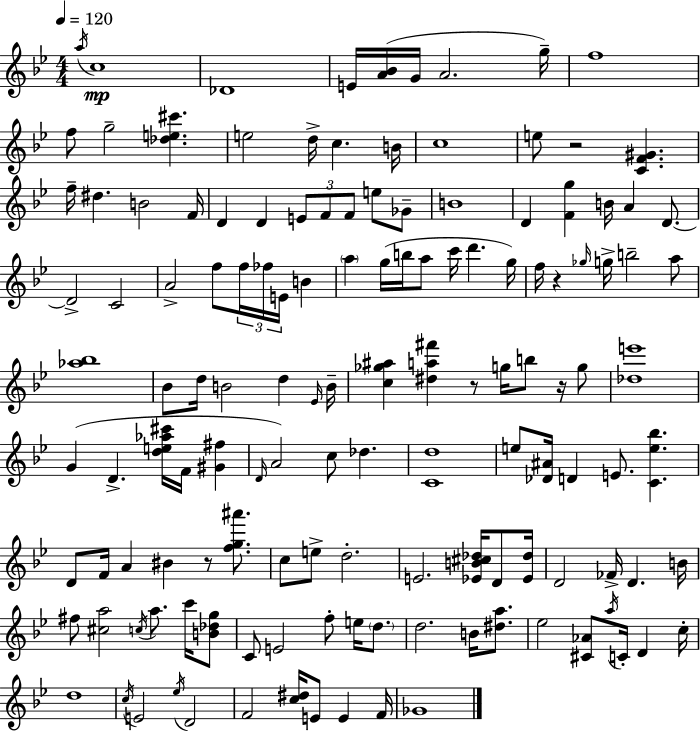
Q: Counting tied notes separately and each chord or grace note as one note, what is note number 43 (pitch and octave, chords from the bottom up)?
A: E4